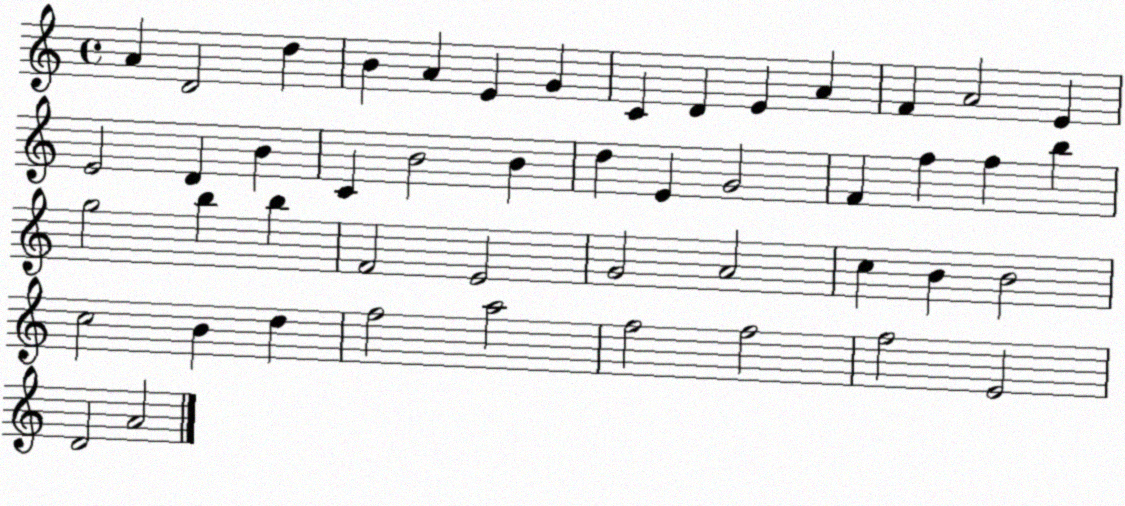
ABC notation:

X:1
T:
M:C
L:1/8
K:C
A2 D4 d2 | B2 A2 E2 G2 | C2 D2 E2 A2 | F2 A4 E2 |
E4 D2 B2 | C2 B4 B2 | d2 E2 G4 | F2 f2 f2 b2 |
g4 b2 b2 | F4 E4 | G4 A4 | c2 B2 B4 |
c4 B2 d2 | f4 a4 | f4 f4 | f4 E4 |
D4 A4 |]